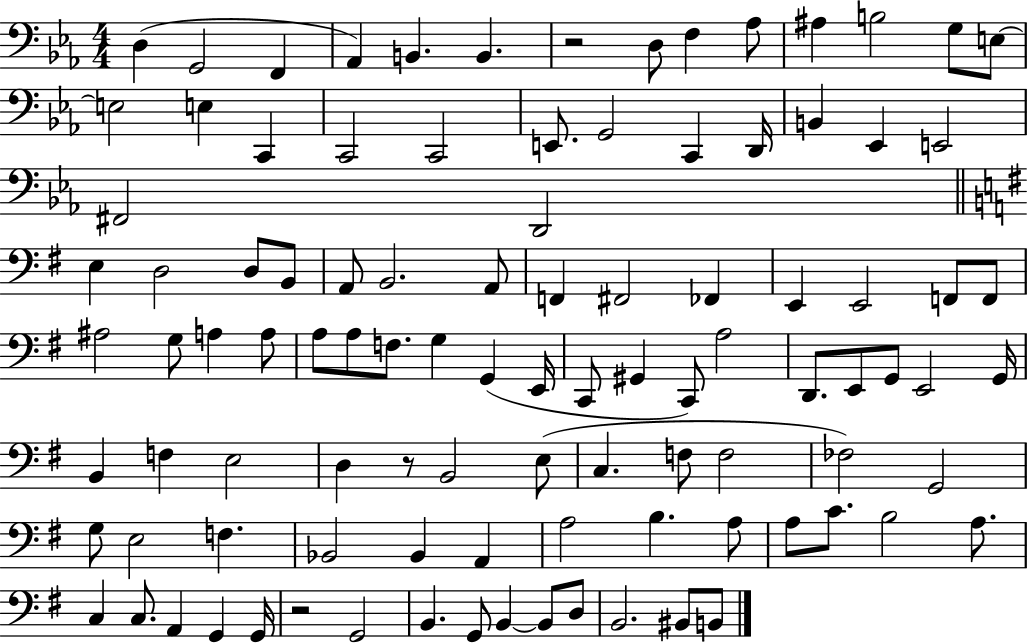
{
  \clef bass
  \numericTimeSignature
  \time 4/4
  \key ees \major
  d4( g,2 f,4 | aes,4) b,4. b,4. | r2 d8 f4 aes8 | ais4 b2 g8 e8~ | \break e2 e4 c,4 | c,2 c,2 | e,8. g,2 c,4 d,16 | b,4 ees,4 e,2 | \break fis,2 d,2 | \bar "||" \break \key g \major e4 d2 d8 b,8 | a,8 b,2. a,8 | f,4 fis,2 fes,4 | e,4 e,2 f,8 f,8 | \break ais2 g8 a4 a8 | a8 a8 f8. g4 g,4( e,16 | c,8 gis,4 c,8) a2 | d,8. e,8 g,8 e,2 g,16 | \break b,4 f4 e2 | d4 r8 b,2 e8( | c4. f8 f2 | fes2) g,2 | \break g8 e2 f4. | bes,2 bes,4 a,4 | a2 b4. a8 | a8 c'8. b2 a8. | \break c4 c8. a,4 g,4 g,16 | r2 g,2 | b,4. g,8 b,4~ b,8 d8 | b,2. bis,8 b,8 | \break \bar "|."
}